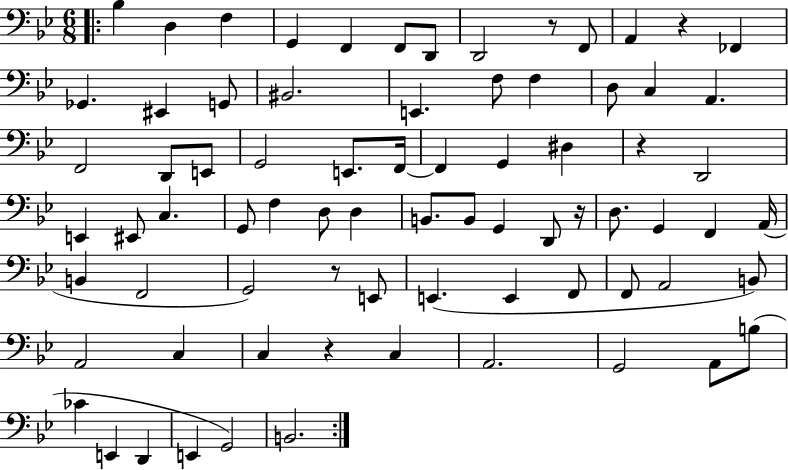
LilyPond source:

{
  \clef bass
  \numericTimeSignature
  \time 6/8
  \key bes \major
  \repeat volta 2 { \bar ".|:" bes4 d4 f4 | g,4 f,4 f,8 d,8 | d,2 r8 f,8 | a,4 r4 fes,4 | \break ges,4. eis,4 g,8 | bis,2. | e,4. f8 f4 | d8 c4 a,4. | \break f,2 d,8 e,8 | g,2 e,8. f,16~ | f,4 g,4 dis4 | r4 d,2 | \break e,4 eis,8 c4. | g,8 f4 d8 d4 | b,8. b,8 g,4 d,8 r16 | d8. g,4 f,4 a,16( | \break b,4 f,2 | g,2) r8 e,8 | e,4.( e,4 f,8 | f,8 a,2 b,8) | \break a,2 c4 | c4 r4 c4 | a,2. | g,2 a,8 b8( | \break ces'4 e,4 d,4 | e,4 g,2) | b,2. | }
}